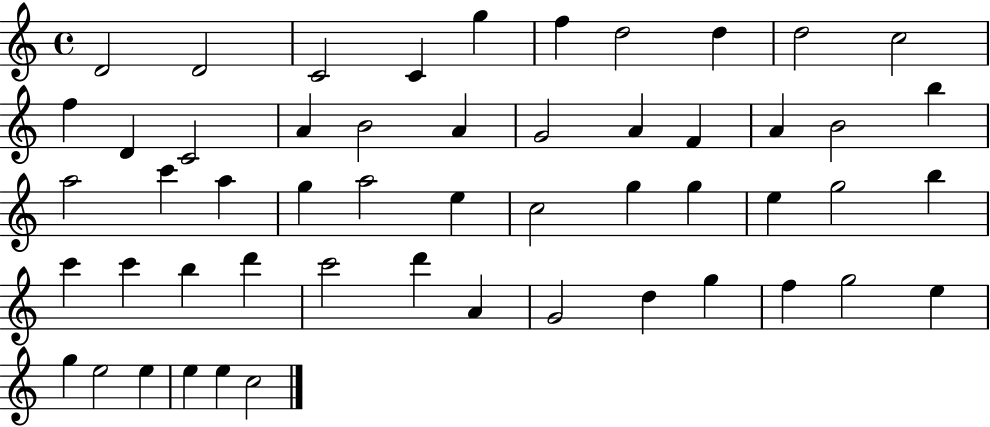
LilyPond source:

{
  \clef treble
  \time 4/4
  \defaultTimeSignature
  \key c \major
  d'2 d'2 | c'2 c'4 g''4 | f''4 d''2 d''4 | d''2 c''2 | \break f''4 d'4 c'2 | a'4 b'2 a'4 | g'2 a'4 f'4 | a'4 b'2 b''4 | \break a''2 c'''4 a''4 | g''4 a''2 e''4 | c''2 g''4 g''4 | e''4 g''2 b''4 | \break c'''4 c'''4 b''4 d'''4 | c'''2 d'''4 a'4 | g'2 d''4 g''4 | f''4 g''2 e''4 | \break g''4 e''2 e''4 | e''4 e''4 c''2 | \bar "|."
}